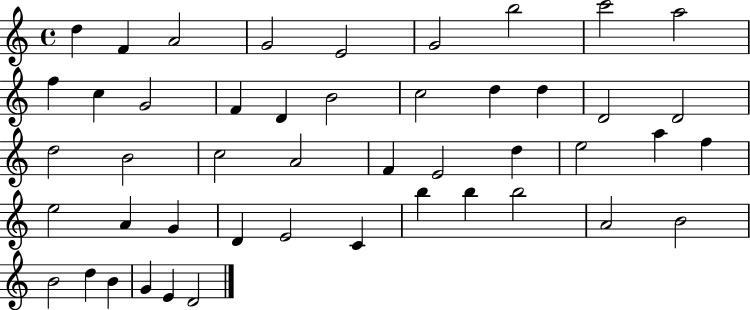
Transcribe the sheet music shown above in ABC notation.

X:1
T:
M:C
L:1/8
K:C
d2 F2 A4 | G4 E4 | G4 b4 | c'4 a4 |
f2 c2 G4 | F2 D2 B4 | c4 d2 d2 | D4 D4 |
d4 B4 | c4 A4 | F2 E4 d2 | e4 a2 f2 |
e4 A2 G2 | D2 E4 C2 | b2 b2 b4 | A4 B4 |
B4 d2 B2 | G2 E2 D4 |]